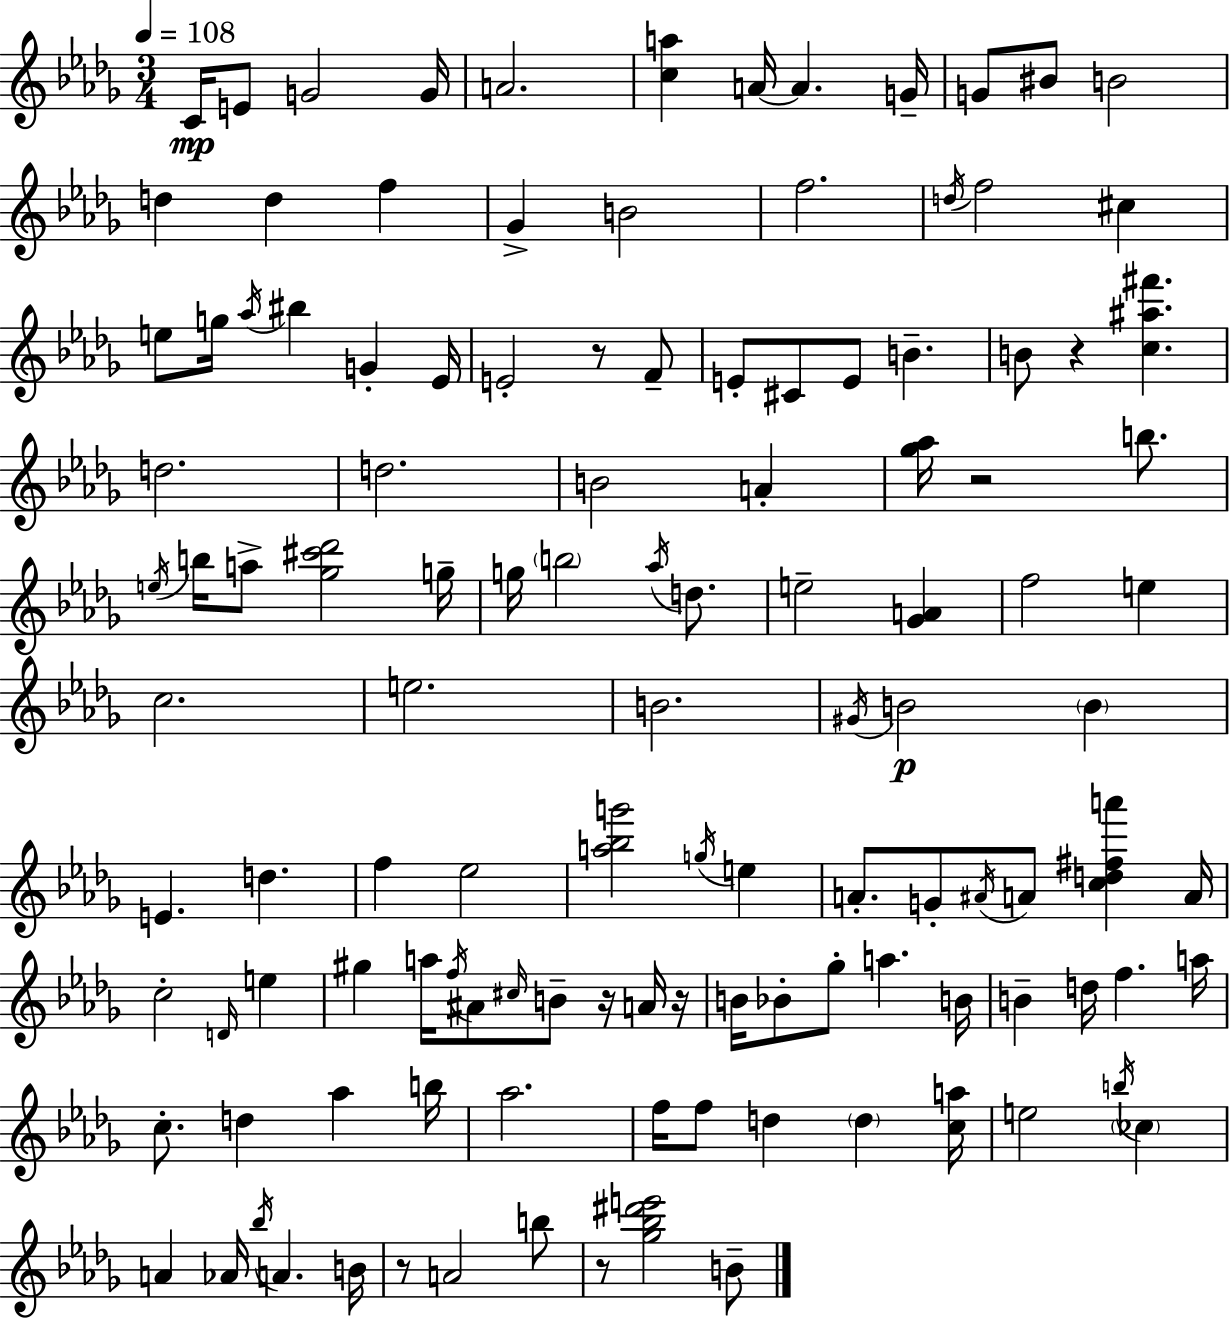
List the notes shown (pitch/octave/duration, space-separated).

C4/s E4/e G4/h G4/s A4/h. [C5,A5]/q A4/s A4/q. G4/s G4/e B#4/e B4/h D5/q D5/q F5/q Gb4/q B4/h F5/h. {D5/s} F5/h C#5/q E5/e G5/s {Ab5/s} B#5/q G4/q Eb4/s E4/h R/e F4/e E4/e C#4/e E4/e B4/q. B4/e R/q [C5,A#5,F#6]/q. D5/h. D5/h. B4/h A4/q [Gb5,Ab5]/s R/h B5/e. {E5/s} B5/s A5/e [Gb5,C#6,Db6]/h G5/s G5/s B5/h {Ab5/s} D5/e. E5/h [Gb4,A4]/q F5/h E5/q C5/h. E5/h. B4/h. {G#4/s} B4/h B4/q E4/q. D5/q. F5/q Eb5/h [A5,Bb5,G6]/h {G5/s} E5/q A4/e. G4/e {A#4/s} A4/e [C5,D5,F#5,A6]/q A4/s C5/h {D4/s} E5/q G#5/q A5/s {F5/s} A#4/e {C#5/s} B4/e R/s A4/s R/s B4/s Bb4/e Gb5/e A5/q. B4/s B4/q D5/s F5/q. A5/s C5/e. D5/q Ab5/q B5/s Ab5/h. F5/s F5/e D5/q D5/q [C5,A5]/s E5/h {B5/s} Cb5/q A4/q Ab4/s {Bb5/s} A4/q. B4/s R/e A4/h B5/e R/e [Gb5,Bb5,D#6,E6]/h B4/e